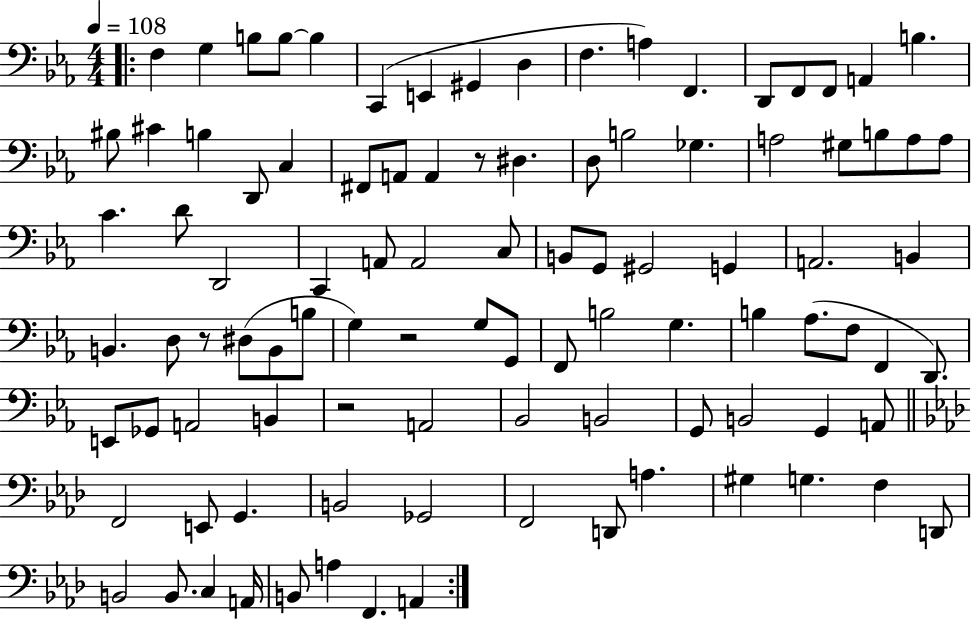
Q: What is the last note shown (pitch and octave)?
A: A2